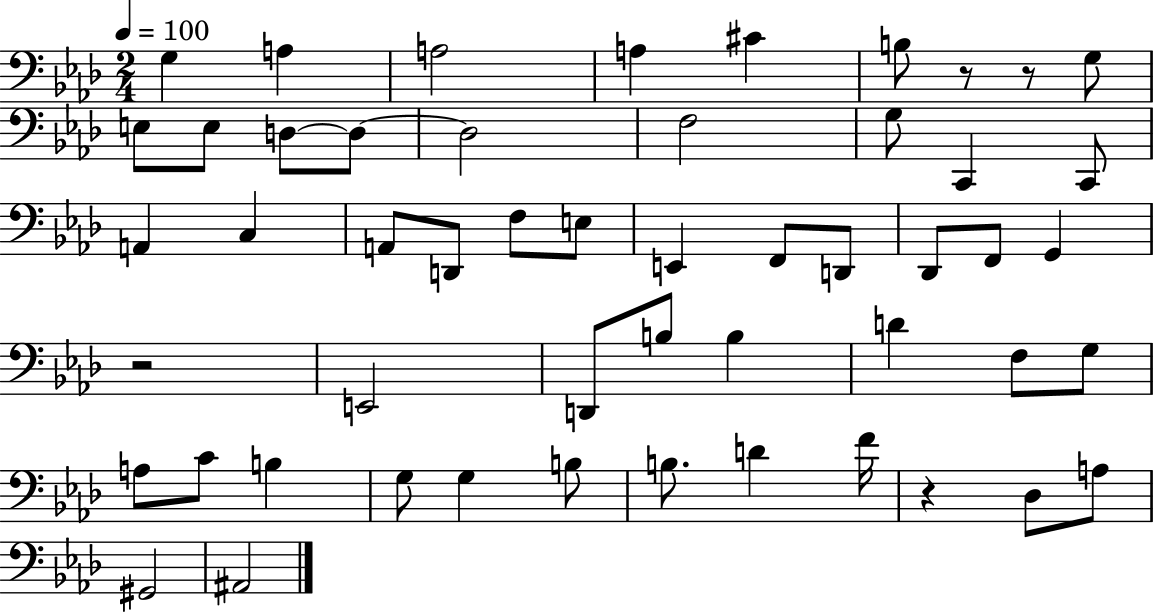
{
  \clef bass
  \numericTimeSignature
  \time 2/4
  \key aes \major
  \tempo 4 = 100
  g4 a4 | a2 | a4 cis'4 | b8 r8 r8 g8 | \break e8 e8 d8~ d8~ | d2 | f2 | g8 c,4 c,8 | \break a,4 c4 | a,8 d,8 f8 e8 | e,4 f,8 d,8 | des,8 f,8 g,4 | \break r2 | e,2 | d,8 b8 b4 | d'4 f8 g8 | \break a8 c'8 b4 | g8 g4 b8 | b8. d'4 f'16 | r4 des8 a8 | \break gis,2 | ais,2 | \bar "|."
}